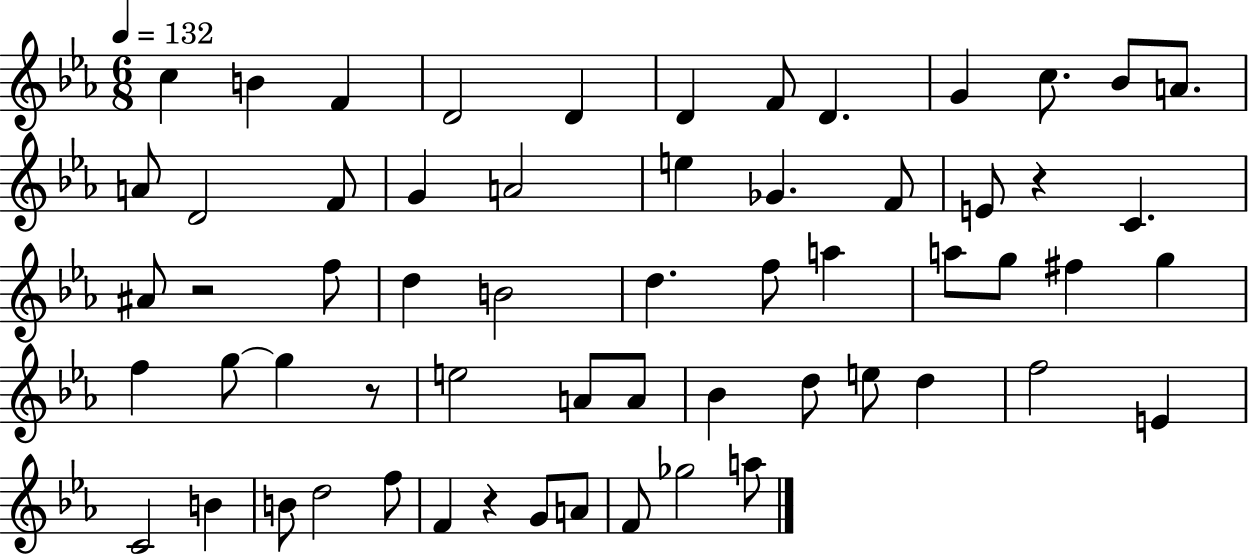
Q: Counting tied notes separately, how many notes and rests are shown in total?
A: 60